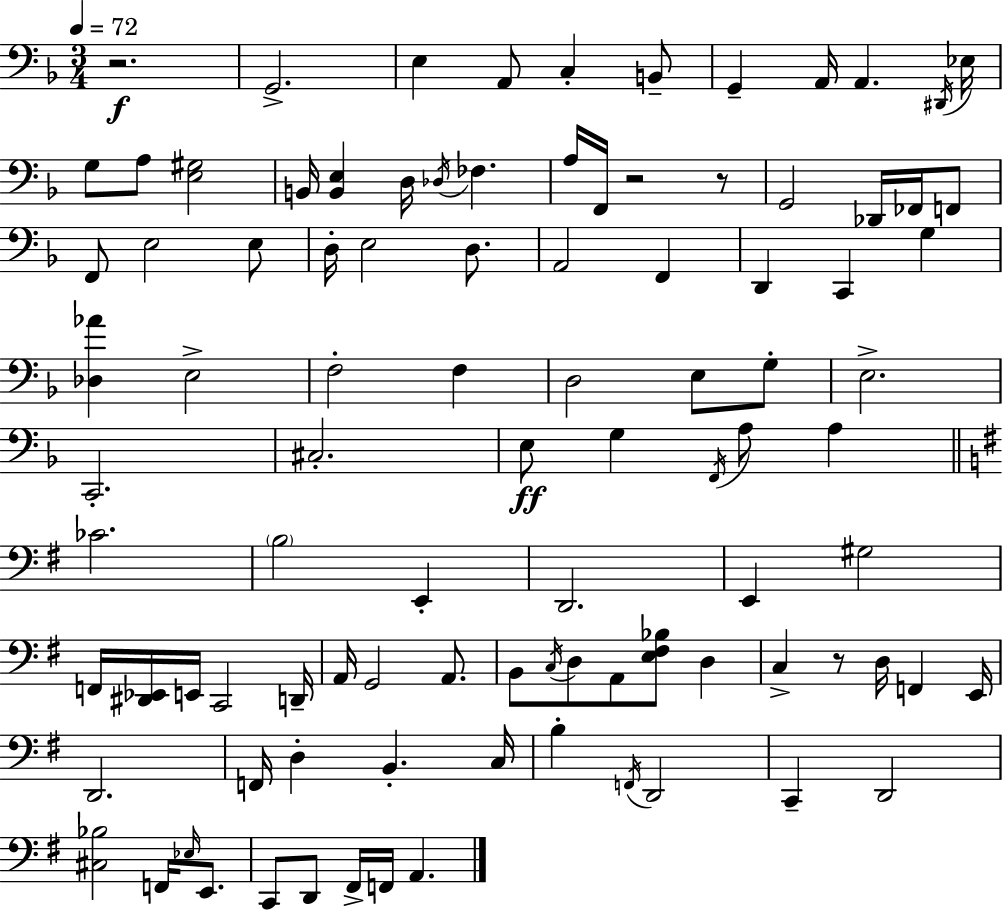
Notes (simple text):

R/h. G2/h. E3/q A2/e C3/q B2/e G2/q A2/s A2/q. {D#2/s} Eb3/s G3/e A3/e [E3,G#3]/h B2/s [B2,E3]/q D3/s {Db3/s} Fb3/q. A3/s F2/s R/h R/e G2/h Db2/s Fb2/s F2/e F2/e E3/h E3/e D3/s E3/h D3/e. A2/h F2/q D2/q C2/q G3/q [Db3,Ab4]/q E3/h F3/h F3/q D3/h E3/e G3/e E3/h. C2/h. C#3/h. E3/e G3/q {F2/s} A3/e A3/q Cb4/h. B3/h E2/q D2/h. E2/q G#3/h F2/s [D#2,Eb2]/s E2/s C2/h D2/s A2/s G2/h A2/e. B2/e {C3/s} D3/e A2/e [E3,F#3,Bb3]/e D3/q C3/q R/e D3/s F2/q E2/s D2/h. F2/s D3/q B2/q. C3/s B3/q {F2/s} D2/h C2/q D2/h [C#3,Bb3]/h F2/s {Eb3/s} E2/e. C2/e D2/e F#2/s F2/s A2/q.